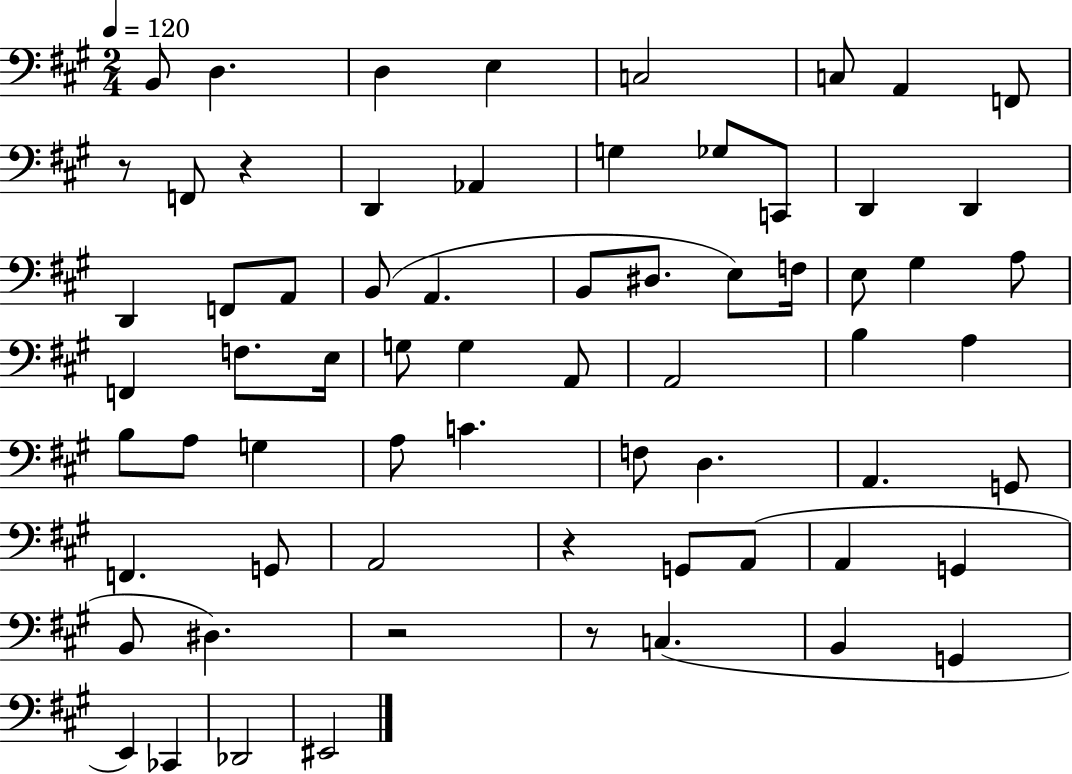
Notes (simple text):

B2/e D3/q. D3/q E3/q C3/h C3/e A2/q F2/e R/e F2/e R/q D2/q Ab2/q G3/q Gb3/e C2/e D2/q D2/q D2/q F2/e A2/e B2/e A2/q. B2/e D#3/e. E3/e F3/s E3/e G#3/q A3/e F2/q F3/e. E3/s G3/e G3/q A2/e A2/h B3/q A3/q B3/e A3/e G3/q A3/e C4/q. F3/e D3/q. A2/q. G2/e F2/q. G2/e A2/h R/q G2/e A2/e A2/q G2/q B2/e D#3/q. R/h R/e C3/q. B2/q G2/q E2/q Cb2/q Db2/h E#2/h